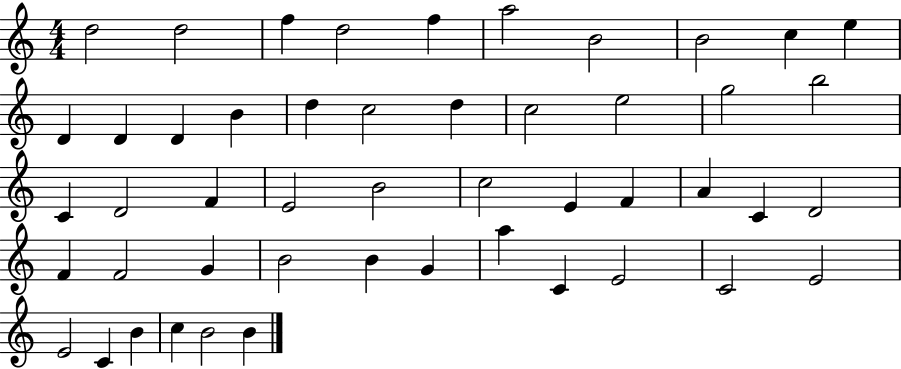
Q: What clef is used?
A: treble